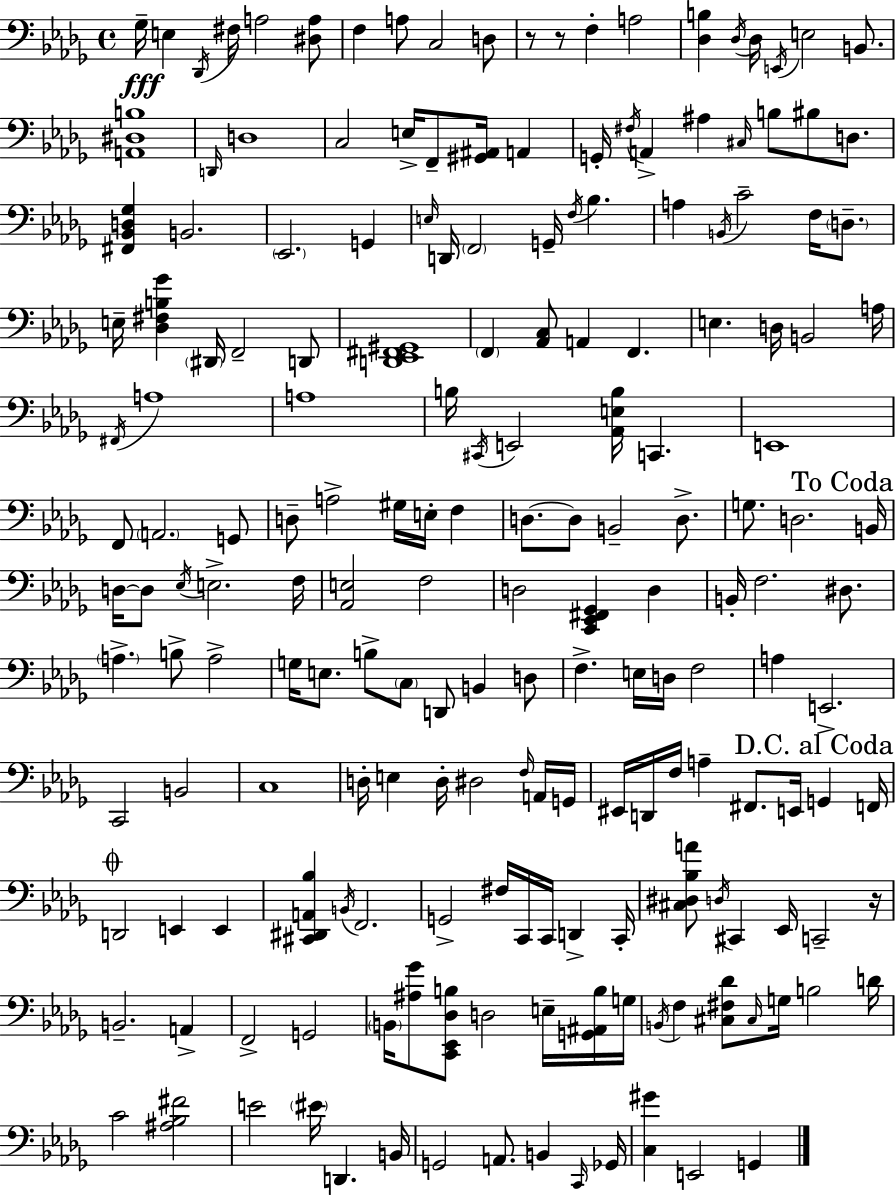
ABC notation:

X:1
T:
M:C
L:1/8
K:Bbm clef=bass
!fff!!tenuto!G,/2 =E,2 {/D,,/2} ^F,/2 =A,4 [^D,=A,] | F,2 =A, C,4 =D, | z z .F,2 =A,4 | [D,=B,]2 {/D,/2} D,/2 {/=E,,/2} =E,4 =B,,3/2 |
[=A,,^D,=B,]8 | {=D,,/2} =D,8 | C,4 !accent!=E,/2 !tenuto!F,, [^G,,^A,,]/2 =A,,2 | .=G,,/2 {/^F,/2} !accent!=A,,2 ^A,2 {^C,/2} =B, ^B, =D,3/2 |
[^F,,B,,=D,G,]2 =B,,6 | E,,6 =G,,2 | {=E,/2} =D,,/2 F,,4 !tenuto!=G,,/2 {/F,/2} B,3 | =A,2 {/=B,,/2} !tenuto!C4 F,/2 !tenuto!=D,3/2 |
!tenuto!=E,/2 [D,^F,=B,G]2 ^D,,/2 !tenuto!=F,,4 =D,, | [=D,,E,,^F,,^G,,]8 | F,,2 [A,,C,] =A,,2 F,,3 | =E,3 =D,/2 =B,,4 =A,/2 |
{/^F,,/2} =A,8 | =A,8 | =B,/2 {/^C,,/2} =E,,4 [A,,=E,=B,]/2 =C,,3 | =E,,8 |
F,, =A,,6 =G,, | !tenuto!=D, !accent!=A,4 ^G,/2 .=E,/2 F,2 | =D,3/2- =D, !tenuto!=B,,4 !accent!=D,3/2 | =G,3/2 =D,6 =B,,/2 "^To Coda"|
=D,/2- =D, {/E,/2} !accent!=E,6 F,/2 | [A,,=E,]4 F,4 | =D,4 [C,,E,,^F,,G,,]2 =D,2 | .=B,,/2 F,6 ^D,3/2 |
!accent!=A,3 !accent!=B, !accent!=A,4 | =G,/2 =E,3/2 !accent!=B, C, =D,, =B,,2 =D, | !accent!F,3 =E,/2 =D,/2 F,4 | =A,2 !accent!=E,,6 |
C,,4 =B,,4 | C,8 | .=D,/2 =E,2 .=D,/2 ^D,4 {F,/2} =A,,/2 =G,,/2 | ^E,,/2 =D,,/2 F,/2 !tenuto!=A,2 ^F,,3/2 =E,,/2 =G,,2 =F,,/2 "^D.C. al Coda"|
!coda!=D,,4 =E,,2 =E,,2 | [^C,,^D,,=A,,B,]2 {/=B,,/2} F,,6 | !accent!=G,,4 ^F,/2 C,,/2 C,,/2 !accent!=D,,2 .C,,/2 | [^C,^D,B,=A] {/=D,/2} ^C,,2 E,,/2 !tenuto!=C,,4 z/2 |
!tenuto!=B,,6 !accent!=A,,2 | !accent!F,,4 =G,,4 | =B,,/2 [^A,G] [C,,E,,D,=B,] =D,4 !tenuto!=E,/2 [=G,,^A,,=B,]/2 =G,/2 | {/=B,,/2} F,2 [^C,^F,D] {^C,/2} =G,/2 =B,4 =D/2 |
C4 [^A,B,^F]4 | =E4 ^E/2 =D,,3 =B,,/2 | =G,,4 =A,,3/2 =B,,2 {C,,/2} _G,,/2 | [C,^G]2 =E,,4 =G,,2 |]